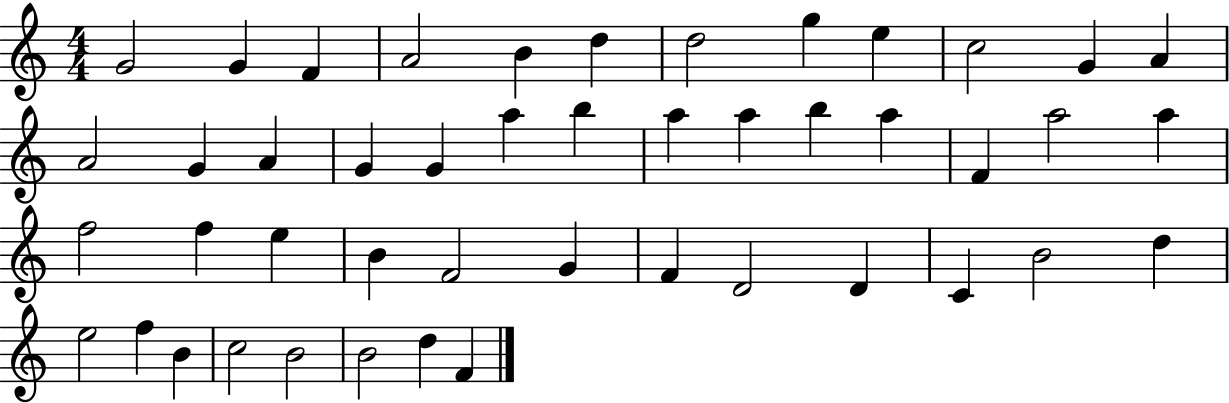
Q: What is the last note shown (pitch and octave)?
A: F4